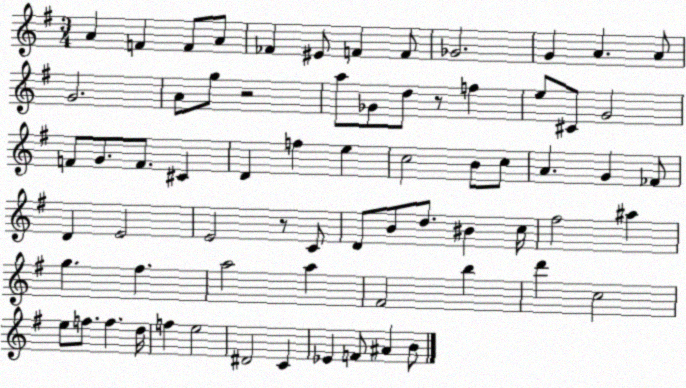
X:1
T:
M:3/4
L:1/8
K:G
A2 =F2 =F A | _F2 ^E =F2 =F | _G6 | G2 A3 A |
G6 | A g z4 | a _G d z =f2 | e ^C G4 |
=F G3/2 =F3/2 ^C2 | D2 =f2 e2 | c4 B c | A3 G2 _F |
D2 E4 | E4 z C | D B d3/2 ^B2 c/2 | f4 ^a2 |
g3 f3 | a4 a2 | F4 b2 | d'2 c4 |
e =f3/2 =f3 d/2 | =f2 e4 | ^D4 C2 | _E2 =F ^A2 B |]